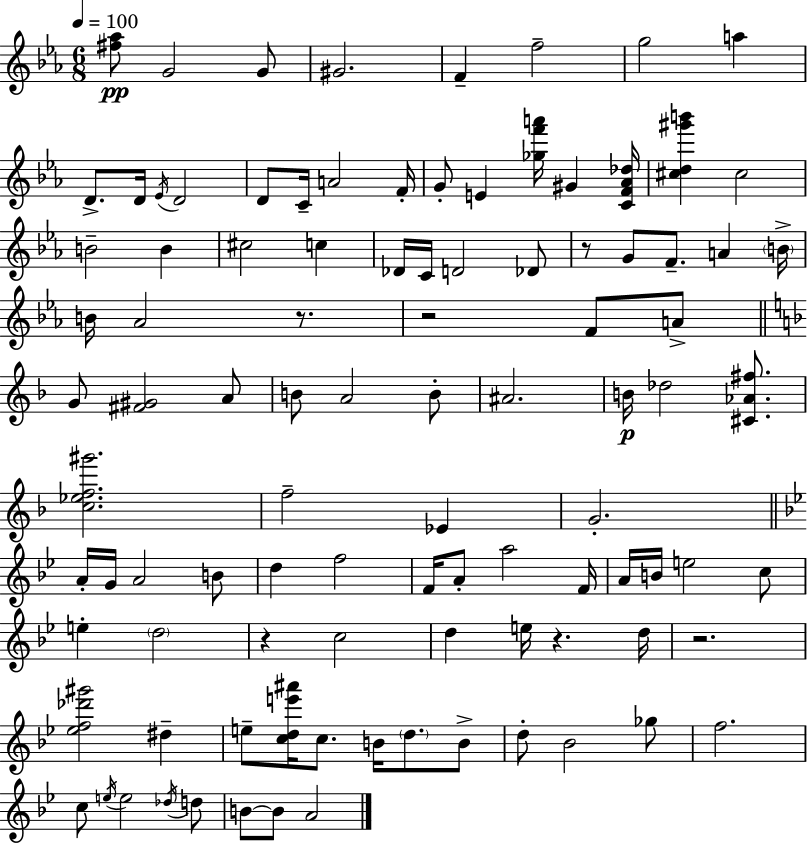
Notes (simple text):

[F#5,Ab5]/e G4/h G4/e G#4/h. F4/q F5/h G5/h A5/q D4/e. D4/s {Eb4/s} D4/h D4/e C4/s A4/h F4/s G4/e E4/q [Gb5,F6,A6]/s G#4/q [C4,F4,Ab4,Db5]/s [C#5,D5,G#6,B6]/q C#5/h B4/h B4/q C#5/h C5/q Db4/s C4/s D4/h Db4/e R/e G4/e F4/e. A4/q B4/s B4/s Ab4/h R/e. R/h F4/e A4/e G4/e [F#4,G#4]/h A4/e B4/e A4/h B4/e A#4/h. B4/s Db5/h [C#4,Ab4,F#5]/e. [C5,Eb5,F5,G#6]/h. F5/h Eb4/q G4/h. A4/s G4/s A4/h B4/e D5/q F5/h F4/s A4/e A5/h F4/s A4/s B4/s E5/h C5/e E5/q D5/h R/q C5/h D5/q E5/s R/q. D5/s R/h. [Eb5,F5,Db6,G#6]/h D#5/q E5/e [C5,D5,E6,A#6]/s C5/e. B4/s D5/e. B4/e D5/e Bb4/h Gb5/e F5/h. C5/e {E5/s} E5/h {Db5/s} D5/e B4/e B4/e A4/h